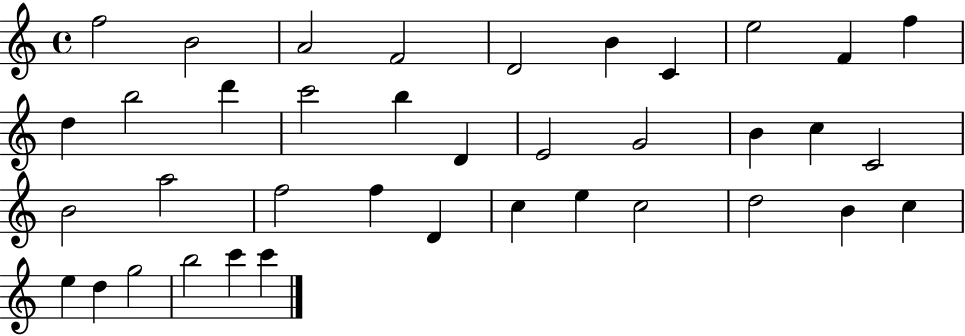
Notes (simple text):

F5/h B4/h A4/h F4/h D4/h B4/q C4/q E5/h F4/q F5/q D5/q B5/h D6/q C6/h B5/q D4/q E4/h G4/h B4/q C5/q C4/h B4/h A5/h F5/h F5/q D4/q C5/q E5/q C5/h D5/h B4/q C5/q E5/q D5/q G5/h B5/h C6/q C6/q